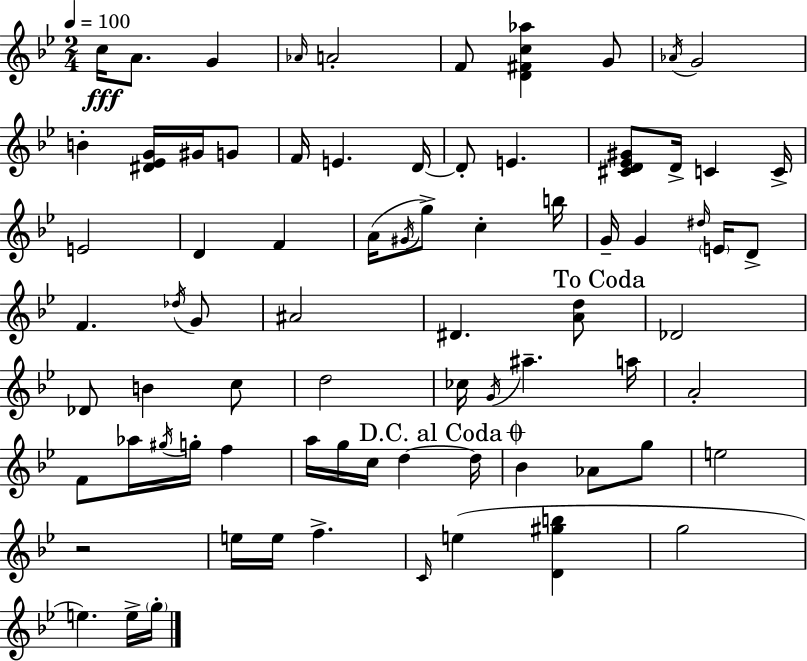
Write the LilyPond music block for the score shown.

{
  \clef treble
  \numericTimeSignature
  \time 2/4
  \key g \minor
  \tempo 4 = 100
  c''16\fff a'8. g'4 | \grace { aes'16 } a'2-. | f'8 <d' fis' c'' aes''>4 g'8 | \acciaccatura { aes'16 } g'2 | \break b'4-. <dis' ees' g'>16 gis'16 g'8 | f'16 e'4. d'16~ | d'8-. e'4. | <cis' d' ees' gis'>8 d'16-> c'4 c'16-> | \break e'2 | d'4 f'4 | a'16( \acciaccatura { gis'16 } g''8->) c''4-. b''16 | g'16-- g'4 \grace { dis''16 } \parenthesize e'16 d'8-> | \break f'4. \acciaccatura { des''16 } g'8 | ais'2 | dis'4. <a' d''>8 | \once \override Score.RehearsalMark.break-visibility = #begin-of-line-invisible \once \override Score.RehearsalMark.self-alignment-X = #RIGHT \mark "To Coda" des'2 | \break des'8 b'4 c''8 | d''2 | ces''16 \acciaccatura { g'16 } ais''4.-- a''16 | a'2-. | \break f'8 aes''16 \acciaccatura { gis''16 } g''16-. f''4 | a''16 g''16 c''16 d''4~ d''16 | \once \override Score.RehearsalMark.break-visibility = #begin-of-line-invisible \once \override Score.RehearsalMark.self-alignment-X = #RIGHT \mark "D.C. al Coda" <>^\markup { \musicglyph "scripts.coda" } bes'4 aes'8 g''8 | e''2 | \break r2 | e''16 e''16 f''4.-> | \grace { c'16 }( e''4 <d' gis'' b''>4 | g''2 | \break e''4.) e''16-> \parenthesize g''16-. | \bar "|."
}